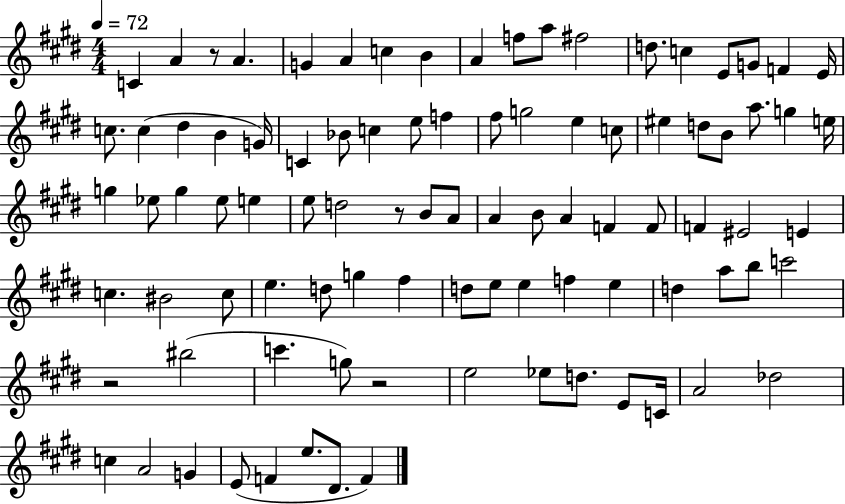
X:1
T:
M:4/4
L:1/8
Q:1/4=72
K:E
=C2 A2 z A3 | =G2 A2 =c2 B2 | A2 =f a ^f4 | =d3/2 =c2 E =G =F2 E/2 |
=c3/2 (=c2 d2 B2 =G/2) | =C2 _B =c2 e =f2 | f =g4 e2 =c | ^e2 =d B a3/2 =g2 =e/2 |
=g2 _e =g2 _e =e2 | e =d4 z B A | A2 B A2 =F2 =F | =F2 ^E4 =E2 |
=c3 ^B4 =c | e3 =d =g2 f2 | =d e e2 =f2 e2 | =d2 a b =c'4 |
z4 (^b4 | =c'3 =g) z4 | e4 _e =d3/2 =E =C/2 | A4 _d4 |
=c2 A4 =G2 | (E =F2 e3/2 D3/2 =F2) |]